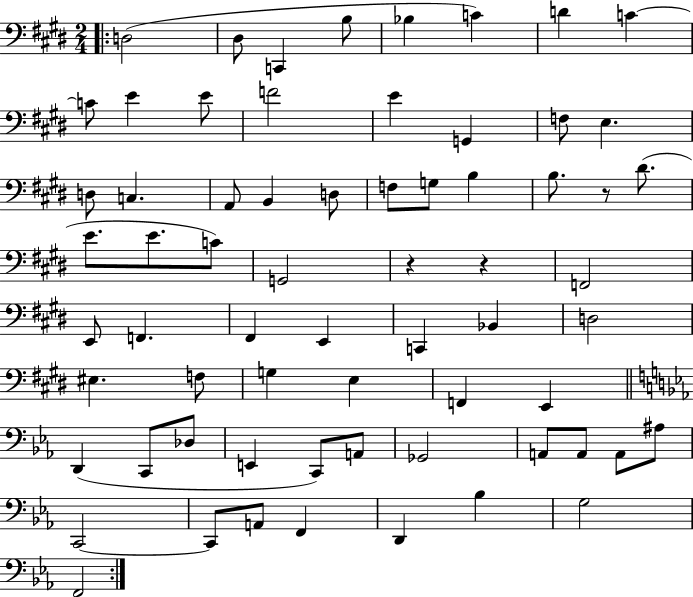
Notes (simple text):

D3/h D#3/e C2/q B3/e Bb3/q C4/q D4/q C4/q C4/e E4/q E4/e F4/h E4/q G2/q F3/e E3/q. D3/e C3/q. A2/e B2/q D3/e F3/e G3/e B3/q B3/e. R/e D#4/e. E4/e. E4/e. C4/e G2/h R/q R/q F2/h E2/e F2/q. F#2/q E2/q C2/q Bb2/q D3/h E#3/q. F3/e G3/q E3/q F2/q E2/q D2/q C2/e Db3/e E2/q C2/e A2/e Gb2/h A2/e A2/e A2/e A#3/e C2/h C2/e A2/e F2/q D2/q Bb3/q G3/h F2/h